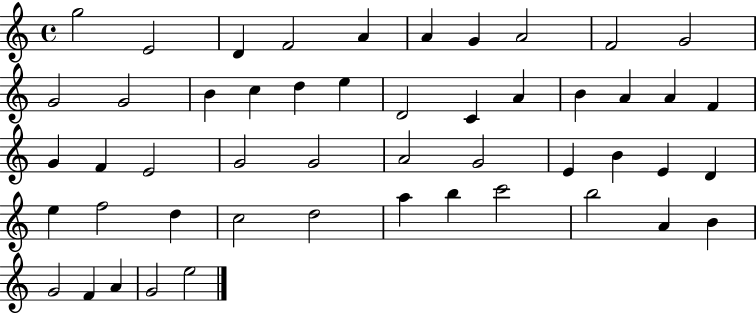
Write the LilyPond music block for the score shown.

{
  \clef treble
  \time 4/4
  \defaultTimeSignature
  \key c \major
  g''2 e'2 | d'4 f'2 a'4 | a'4 g'4 a'2 | f'2 g'2 | \break g'2 g'2 | b'4 c''4 d''4 e''4 | d'2 c'4 a'4 | b'4 a'4 a'4 f'4 | \break g'4 f'4 e'2 | g'2 g'2 | a'2 g'2 | e'4 b'4 e'4 d'4 | \break e''4 f''2 d''4 | c''2 d''2 | a''4 b''4 c'''2 | b''2 a'4 b'4 | \break g'2 f'4 a'4 | g'2 e''2 | \bar "|."
}